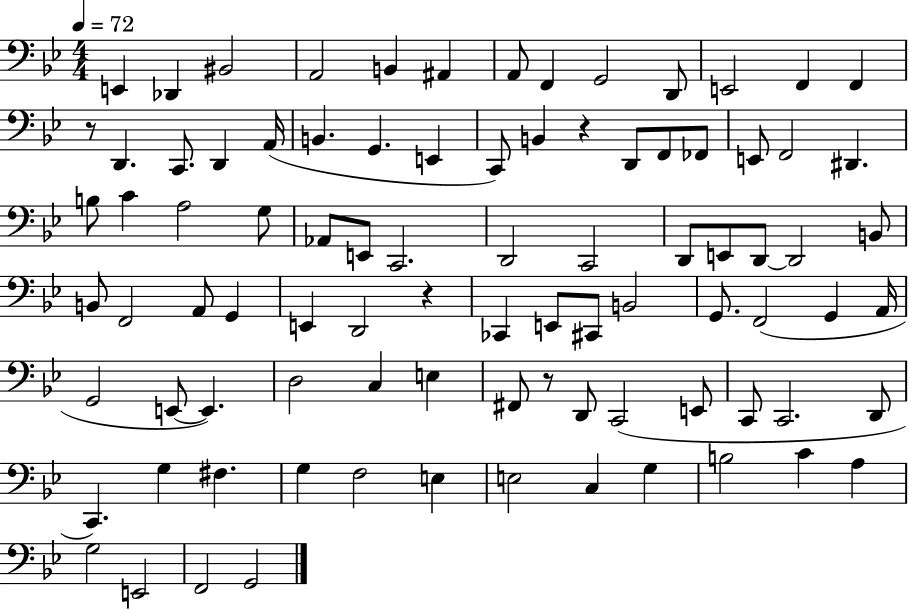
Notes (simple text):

E2/q Db2/q B#2/h A2/h B2/q A#2/q A2/e F2/q G2/h D2/e E2/h F2/q F2/q R/e D2/q. C2/e. D2/q A2/s B2/q. G2/q. E2/q C2/e B2/q R/q D2/e F2/e Fb2/e E2/e F2/h D#2/q. B3/e C4/q A3/h G3/e Ab2/e E2/e C2/h. D2/h C2/h D2/e E2/e D2/e D2/h B2/e B2/e F2/h A2/e G2/q E2/q D2/h R/q Cb2/q E2/e C#2/e B2/h G2/e. F2/h G2/q A2/s G2/h E2/e E2/q. D3/h C3/q E3/q F#2/e R/e D2/e C2/h E2/e C2/e C2/h. D2/e C2/q. G3/q F#3/q. G3/q F3/h E3/q E3/h C3/q G3/q B3/h C4/q A3/q G3/h E2/h F2/h G2/h